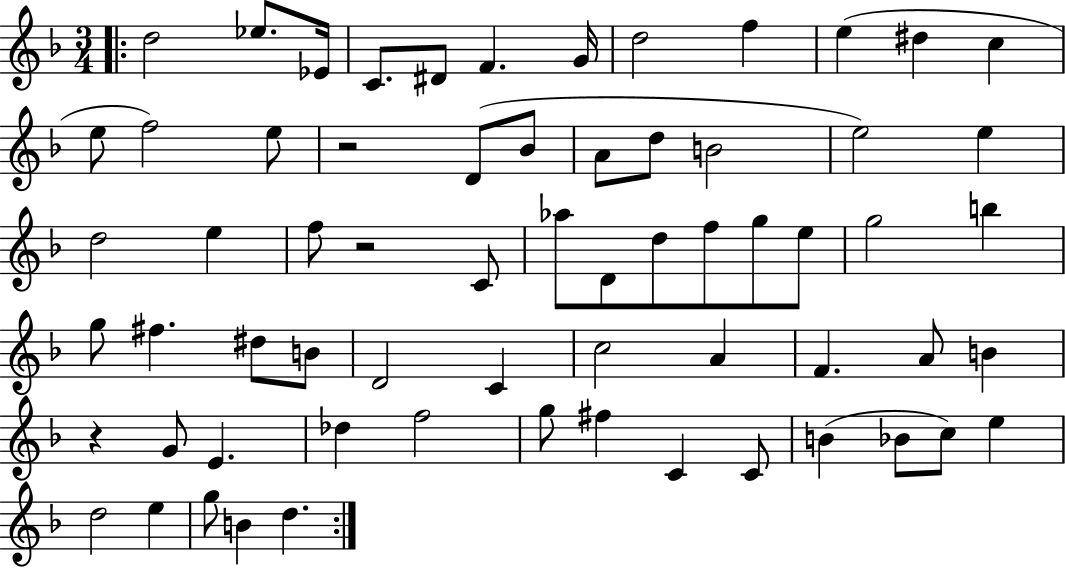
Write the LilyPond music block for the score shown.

{
  \clef treble
  \numericTimeSignature
  \time 3/4
  \key f \major
  \repeat volta 2 { \bar ".|:" d''2 ees''8. ees'16 | c'8. dis'8 f'4. g'16 | d''2 f''4 | e''4( dis''4 c''4 | \break e''8 f''2) e''8 | r2 d'8( bes'8 | a'8 d''8 b'2 | e''2) e''4 | \break d''2 e''4 | f''8 r2 c'8 | aes''8 d'8 d''8 f''8 g''8 e''8 | g''2 b''4 | \break g''8 fis''4. dis''8 b'8 | d'2 c'4 | c''2 a'4 | f'4. a'8 b'4 | \break r4 g'8 e'4. | des''4 f''2 | g''8 fis''4 c'4 c'8 | b'4( bes'8 c''8) e''4 | \break d''2 e''4 | g''8 b'4 d''4. | }
}